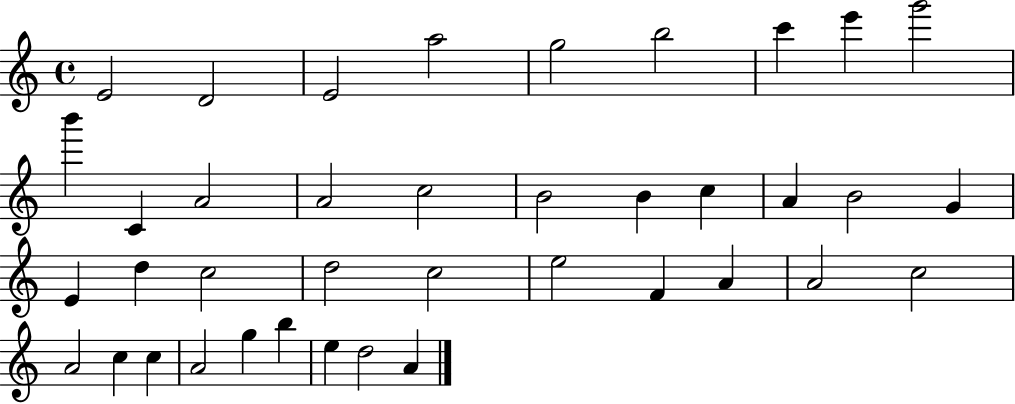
X:1
T:
M:C
L:1/8
K:C
E4 D4 | E4 a4 | g4 b4 | c'2 e'2 g'4 |
b'2 C2 A4 | A4 c4 | B4 B2 c2 | A2 B4 G2 |
E2 d2 c4 | d4 c4 | e4 F2 A2 | A4 c4 |
A4 c2 c2 | A4 g2 b2 | e2 d4 A2 |]